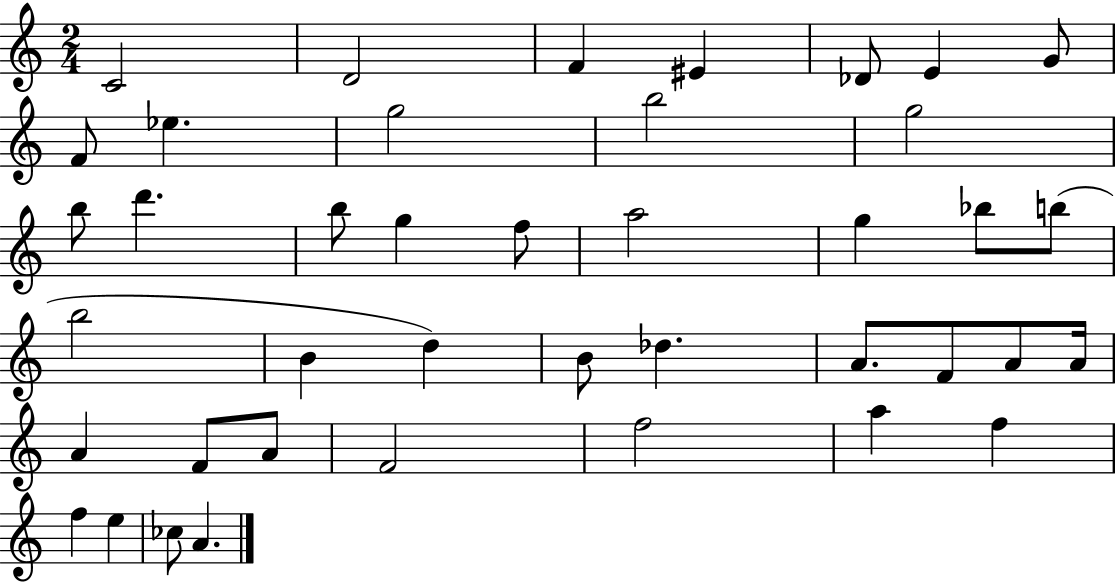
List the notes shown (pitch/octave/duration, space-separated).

C4/h D4/h F4/q E#4/q Db4/e E4/q G4/e F4/e Eb5/q. G5/h B5/h G5/h B5/e D6/q. B5/e G5/q F5/e A5/h G5/q Bb5/e B5/e B5/h B4/q D5/q B4/e Db5/q. A4/e. F4/e A4/e A4/s A4/q F4/e A4/e F4/h F5/h A5/q F5/q F5/q E5/q Cb5/e A4/q.